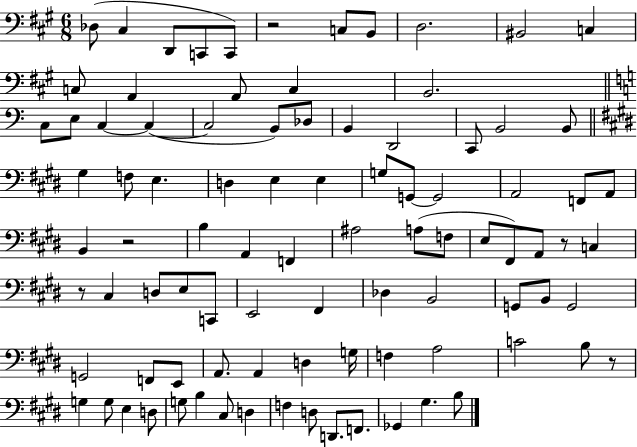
{
  \clef bass
  \numericTimeSignature
  \time 6/8
  \key a \major
  des8( cis4 d,8 c,8 c,8) | r2 c8 b,8 | d2. | bis,2 c4 | \break c8 a,4 a,8 c4 | b,2. | \bar "||" \break \key c \major c8 e8 c4~ c4~( | c2 b,8) des8 | b,4 d,2 | c,8 b,2 b,8 | \break \bar "||" \break \key e \major gis4 f8 e4. | d4 e4 e4 | g8 g,8~ g,2 | a,2 f,8 a,8 | \break b,4 r2 | b4 a,4 f,4 | ais2 a8( f8 | e8 fis,8) a,8 r8 c4 | \break r8 cis4 d8 e8 c,8 | e,2 fis,4 | des4 b,2 | g,8 b,8 g,2 | \break g,2 f,8 e,8 | a,8. a,4 d4 g16 | f4 a2 | c'2 b8 r8 | \break g4 g8 e4 d8 | g8 b4 cis8 d4 | f4 d8 d,8. f,8. | ges,4 gis4. b8 | \break \bar "|."
}